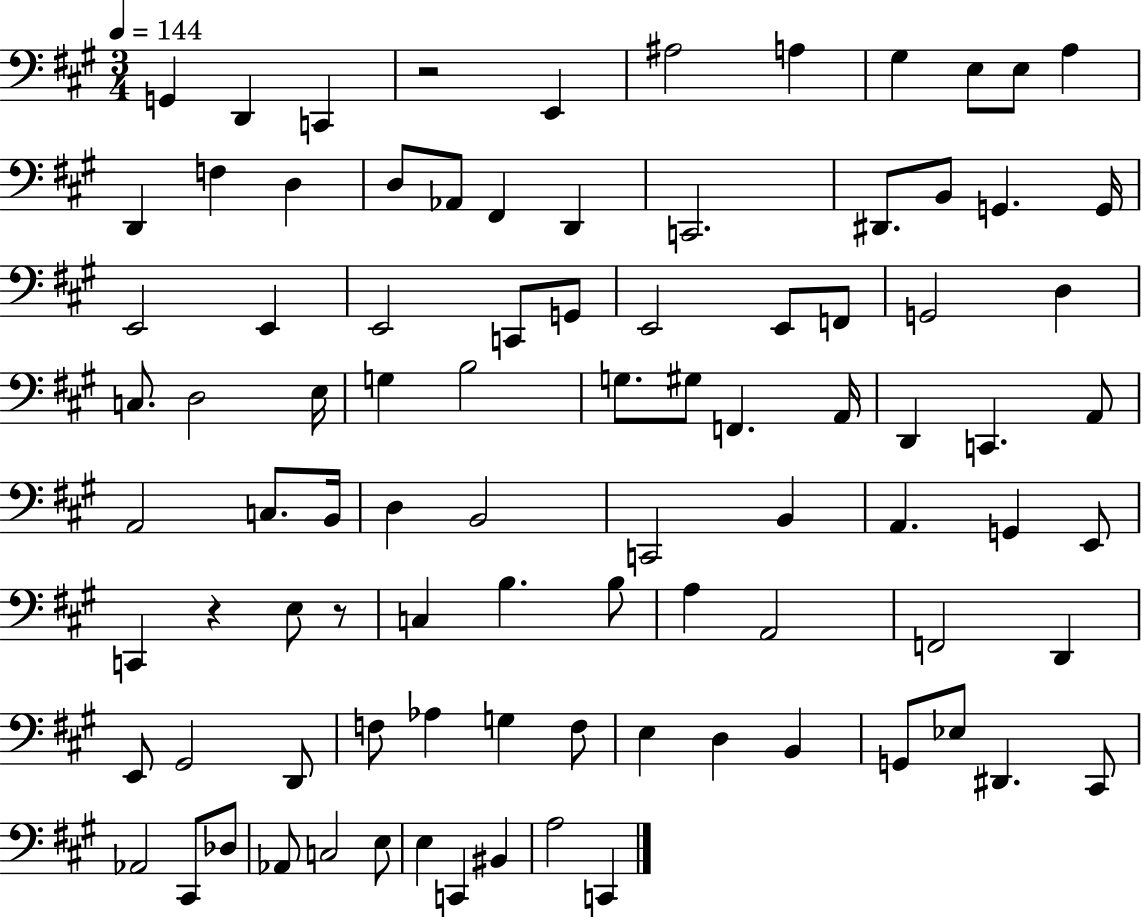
{
  \clef bass
  \numericTimeSignature
  \time 3/4
  \key a \major
  \tempo 4 = 144
  g,4 d,4 c,4 | r2 e,4 | ais2 a4 | gis4 e8 e8 a4 | \break d,4 f4 d4 | d8 aes,8 fis,4 d,4 | c,2. | dis,8. b,8 g,4. g,16 | \break e,2 e,4 | e,2 c,8 g,8 | e,2 e,8 f,8 | g,2 d4 | \break c8. d2 e16 | g4 b2 | g8. gis8 f,4. a,16 | d,4 c,4. a,8 | \break a,2 c8. b,16 | d4 b,2 | c,2 b,4 | a,4. g,4 e,8 | \break c,4 r4 e8 r8 | c4 b4. b8 | a4 a,2 | f,2 d,4 | \break e,8 gis,2 d,8 | f8 aes4 g4 f8 | e4 d4 b,4 | g,8 ees8 dis,4. cis,8 | \break aes,2 cis,8 des8 | aes,8 c2 e8 | e4 c,4 bis,4 | a2 c,4 | \break \bar "|."
}